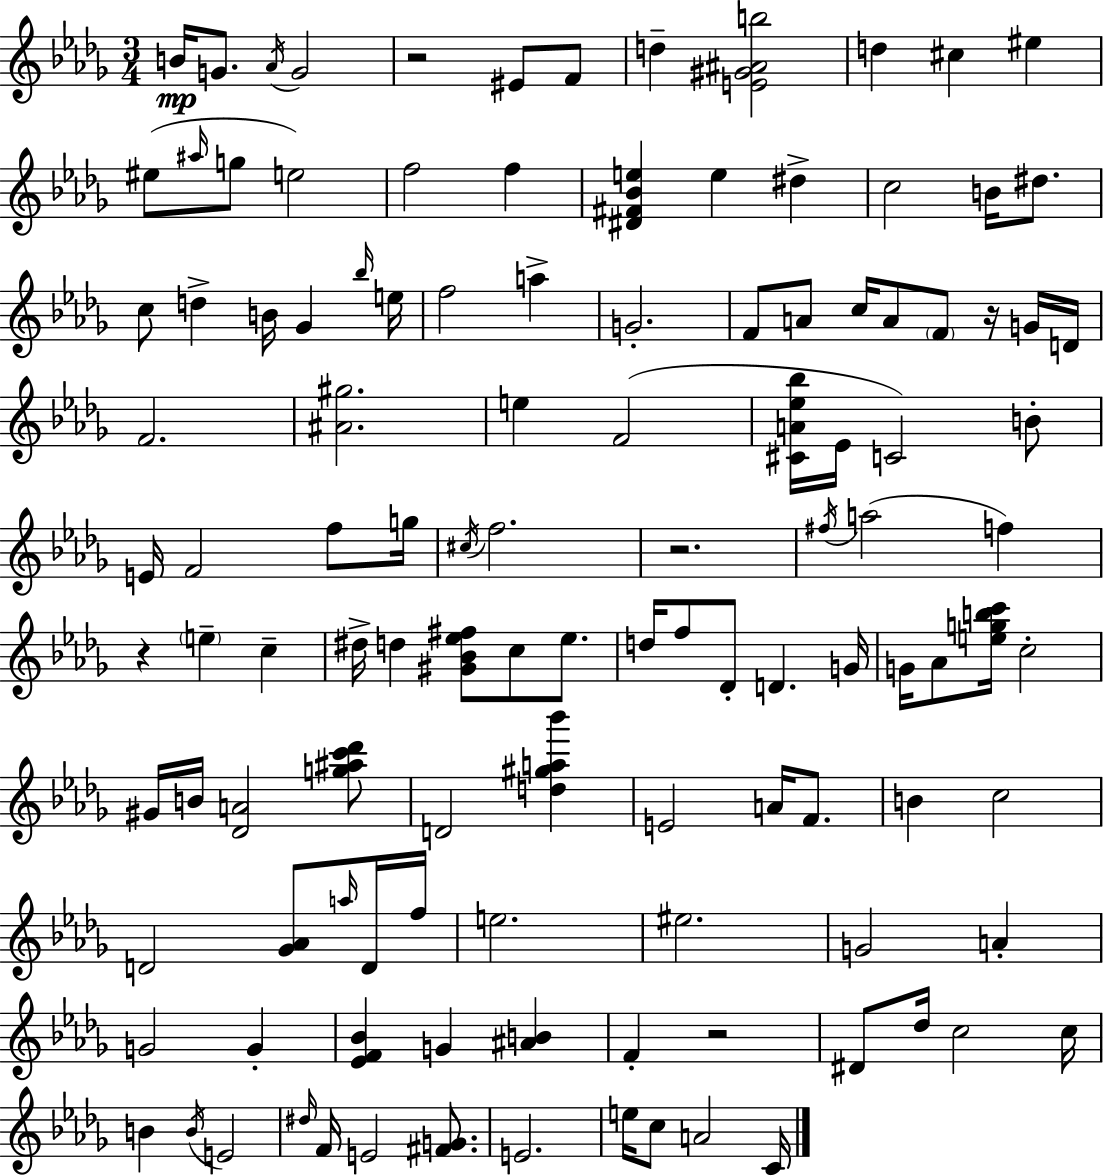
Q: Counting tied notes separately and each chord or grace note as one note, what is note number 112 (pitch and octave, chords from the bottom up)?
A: C5